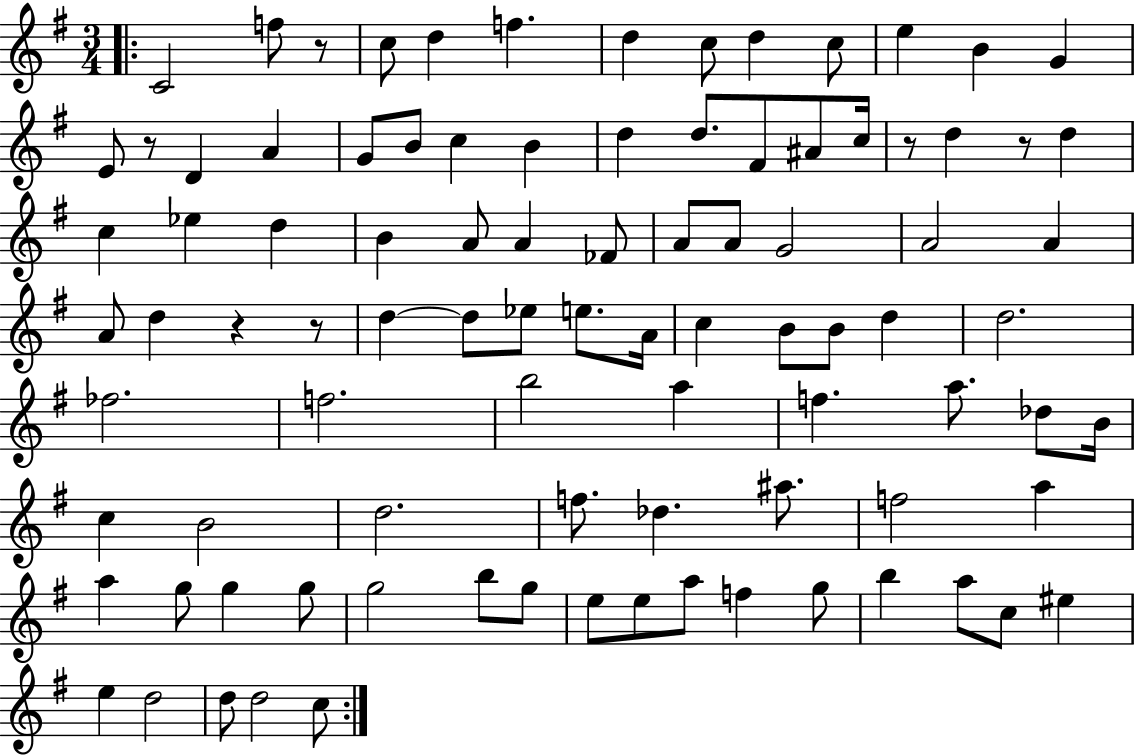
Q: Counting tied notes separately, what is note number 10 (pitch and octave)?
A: E5